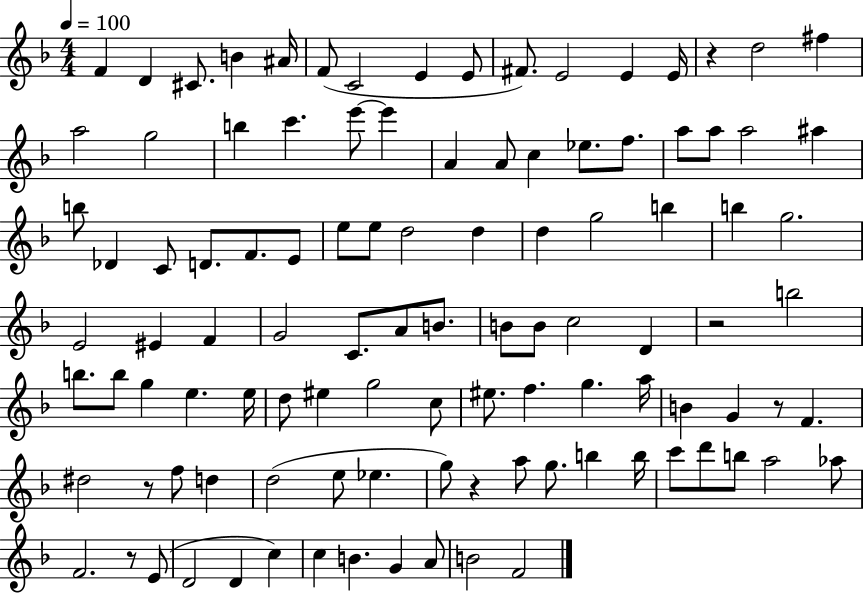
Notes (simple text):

F4/q D4/q C#4/e. B4/q A#4/s F4/e C4/h E4/q E4/e F#4/e. E4/h E4/q E4/s R/q D5/h F#5/q A5/h G5/h B5/q C6/q. E6/e E6/q A4/q A4/e C5/q Eb5/e. F5/e. A5/e A5/e A5/h A#5/q B5/e Db4/q C4/e D4/e. F4/e. E4/e E5/e E5/e D5/h D5/q D5/q G5/h B5/q B5/q G5/h. E4/h E#4/q F4/q G4/h C4/e. A4/e B4/e. B4/e B4/e C5/h D4/q R/h B5/h B5/e. B5/e G5/q E5/q. E5/s D5/e E#5/q G5/h C5/e E#5/e. F5/q. G5/q. A5/s B4/q G4/q R/e F4/q. D#5/h R/e F5/e D5/q D5/h E5/e Eb5/q. G5/e R/q A5/e G5/e. B5/q B5/s C6/e D6/e B5/e A5/h Ab5/e F4/h. R/e E4/e D4/h D4/q C5/q C5/q B4/q. G4/q A4/e B4/h F4/h